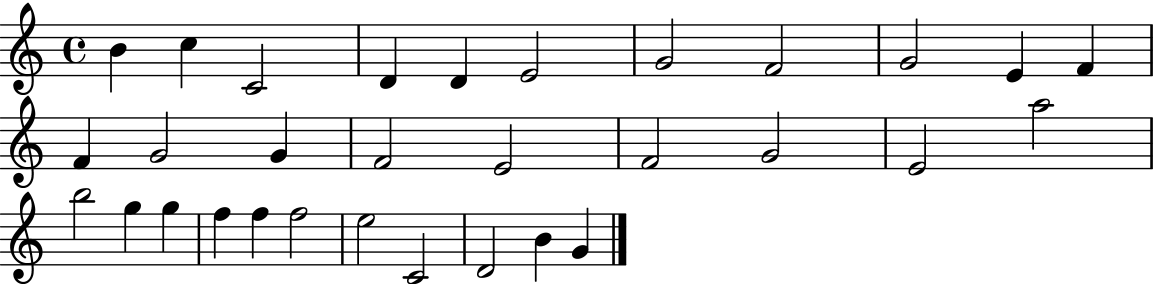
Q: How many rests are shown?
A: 0